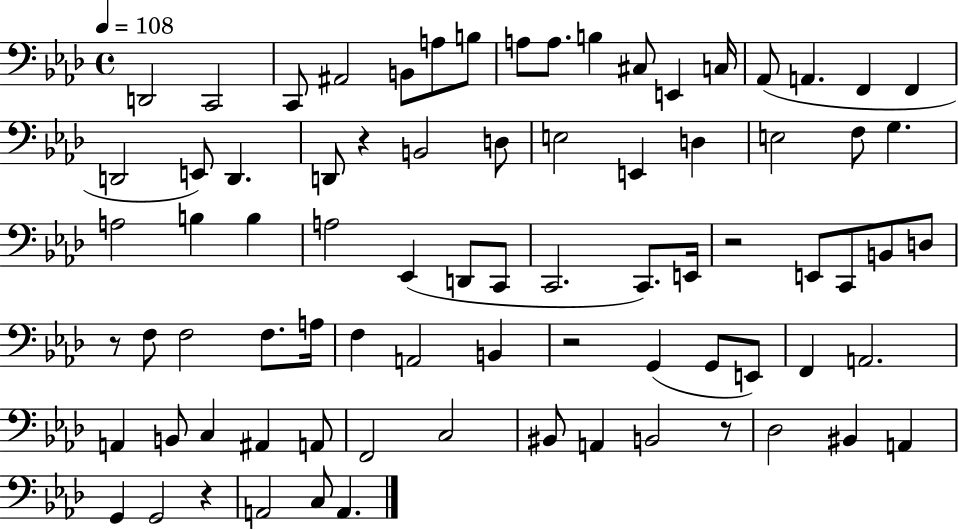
D2/h C2/h C2/e A#2/h B2/e A3/e B3/e A3/e A3/e. B3/q C#3/e E2/q C3/s Ab2/e A2/q. F2/q F2/q D2/h E2/e D2/q. D2/e R/q B2/h D3/e E3/h E2/q D3/q E3/h F3/e G3/q. A3/h B3/q B3/q A3/h Eb2/q D2/e C2/e C2/h. C2/e. E2/s R/h E2/e C2/e B2/e D3/e R/e F3/e F3/h F3/e. A3/s F3/q A2/h B2/q R/h G2/q G2/e E2/e F2/q A2/h. A2/q B2/e C3/q A#2/q A2/e F2/h C3/h B#2/e A2/q B2/h R/e Db3/h B#2/q A2/q G2/q G2/h R/q A2/h C3/e A2/q.